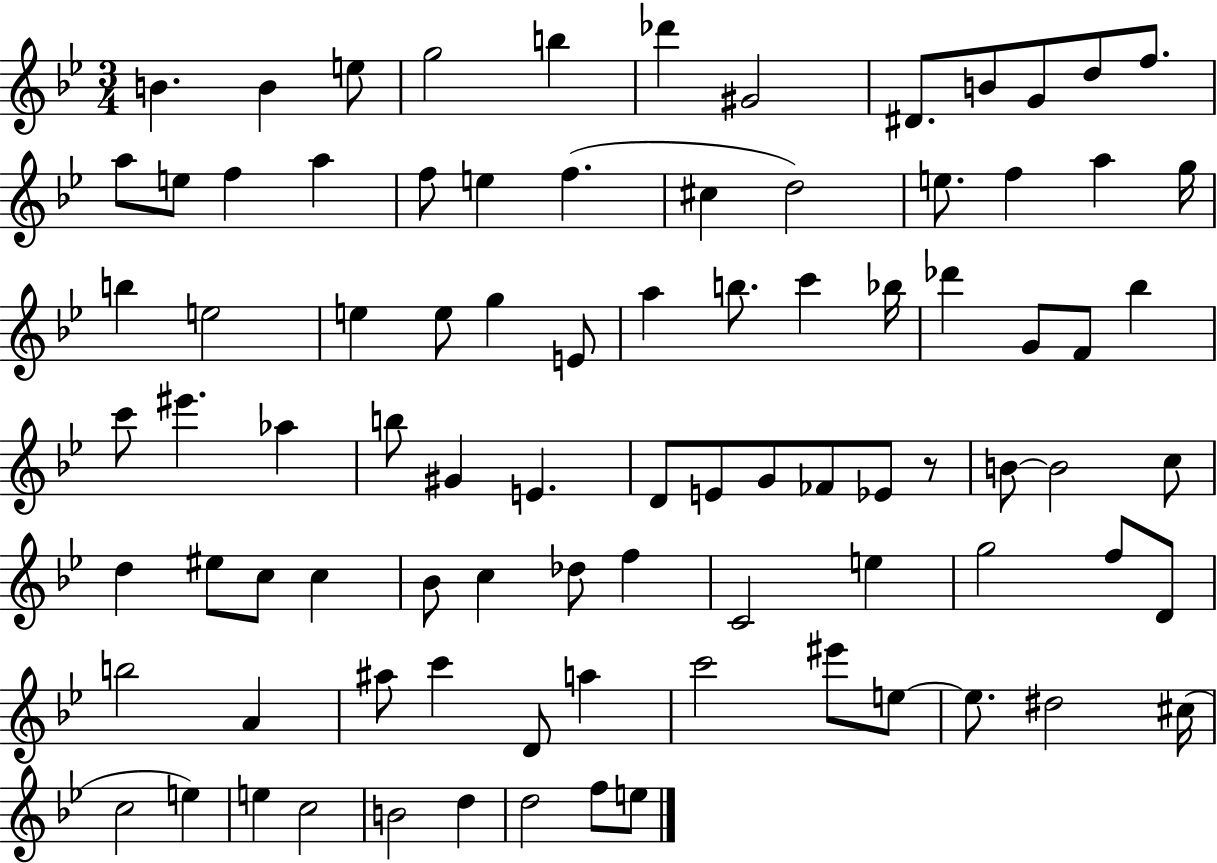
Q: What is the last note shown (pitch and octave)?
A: E5